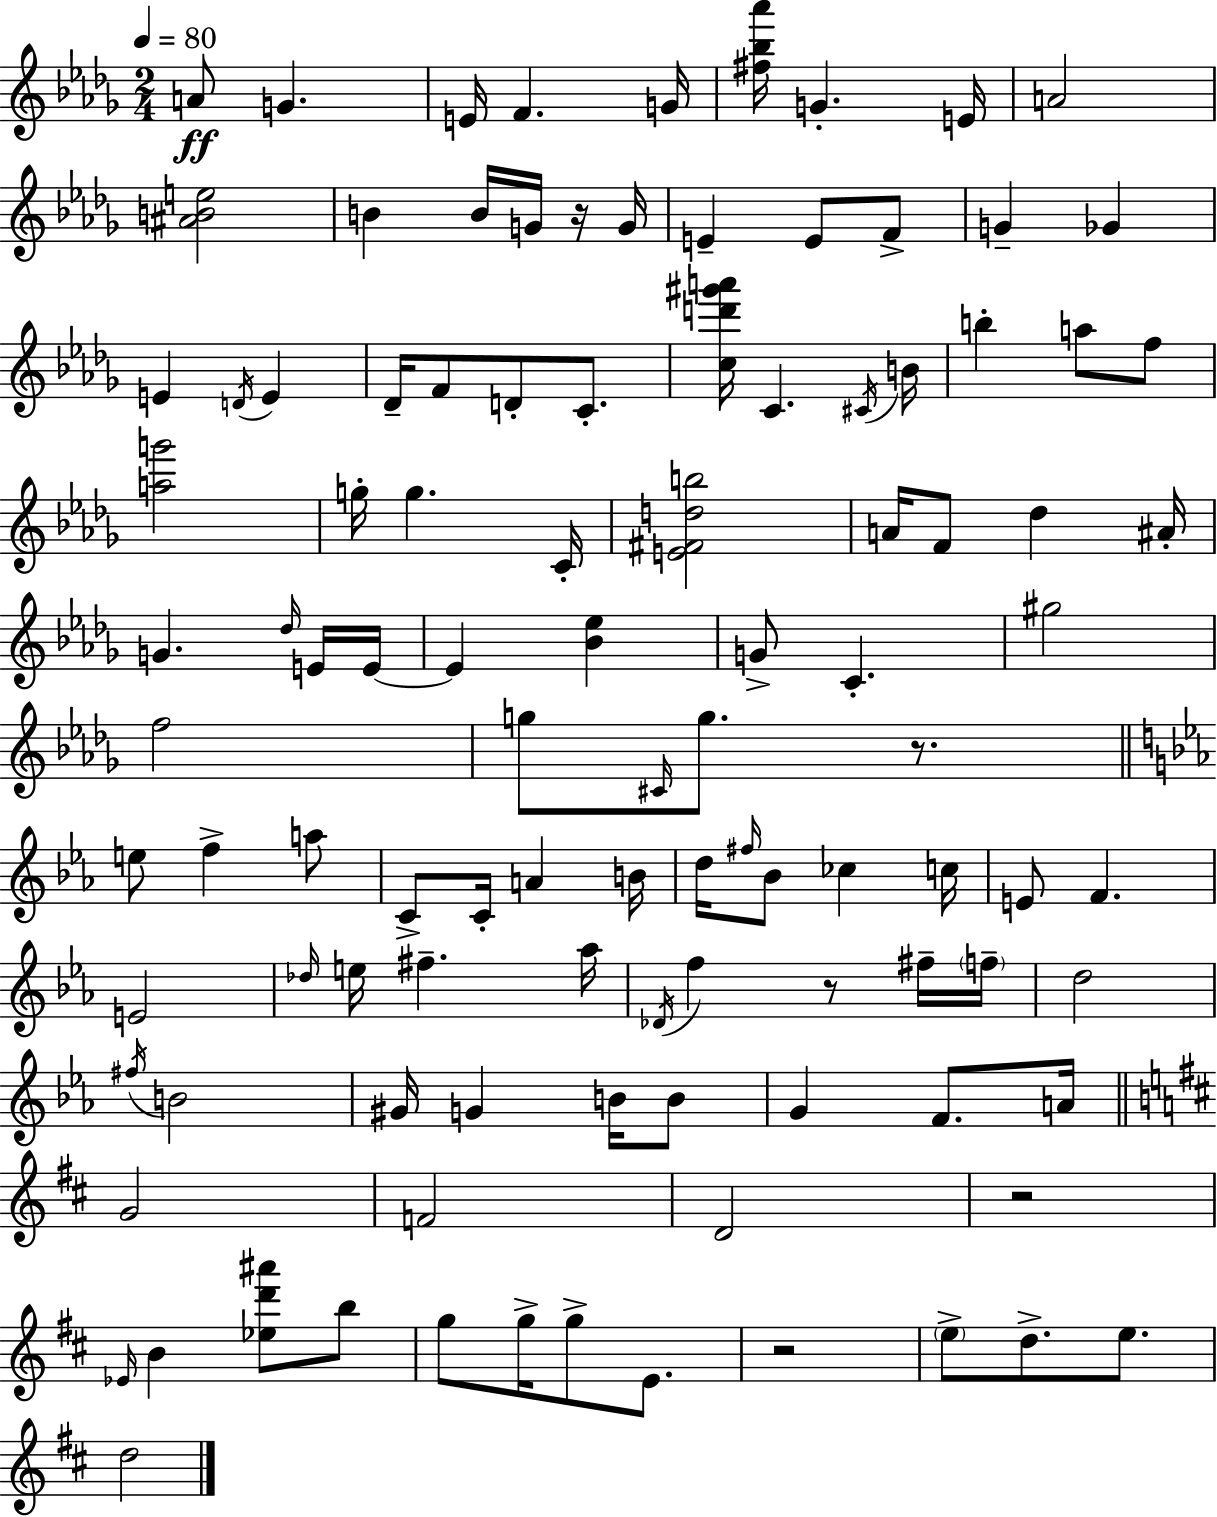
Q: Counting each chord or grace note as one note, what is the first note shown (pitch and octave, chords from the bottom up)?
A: A4